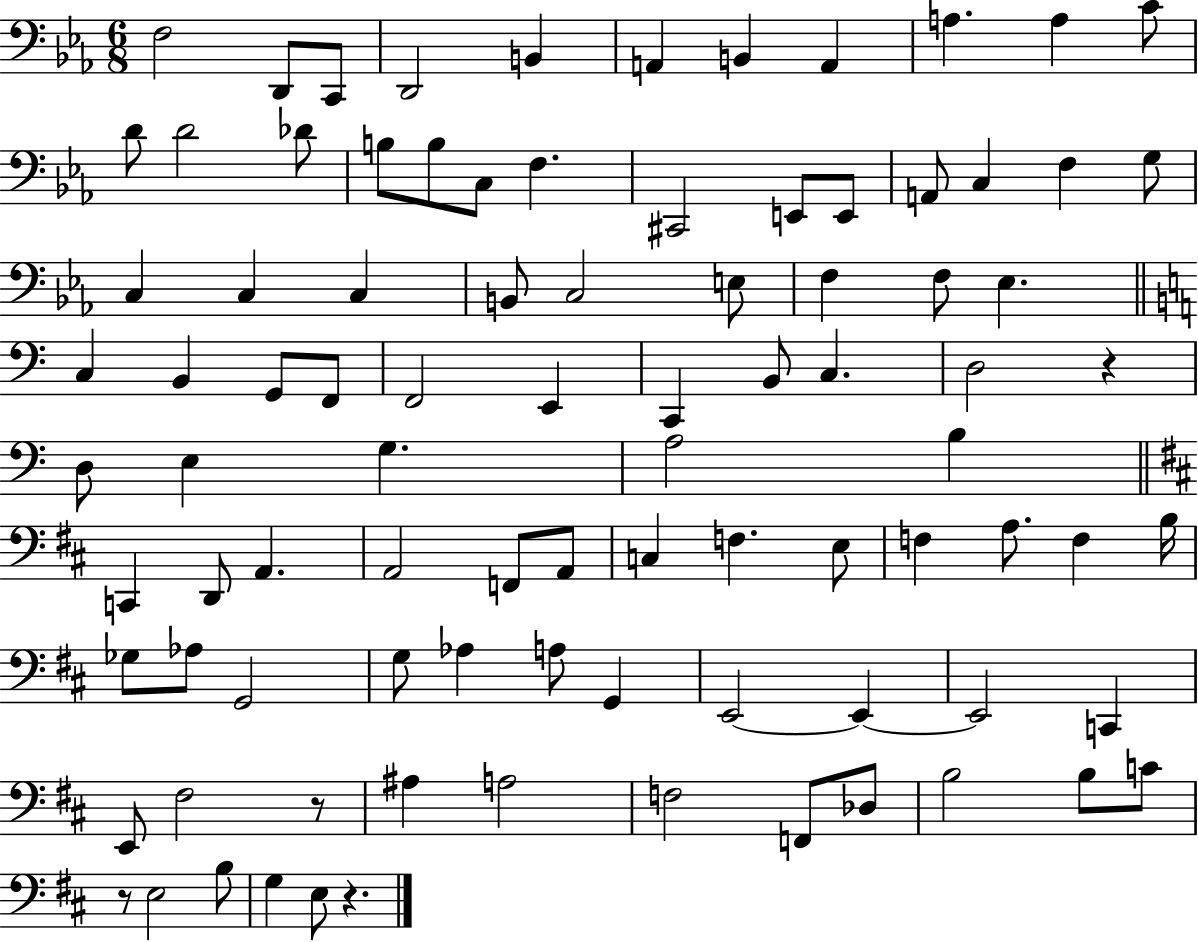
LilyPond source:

{
  \clef bass
  \numericTimeSignature
  \time 6/8
  \key ees \major
  f2 d,8 c,8 | d,2 b,4 | a,4 b,4 a,4 | a4. a4 c'8 | \break d'8 d'2 des'8 | b8 b8 c8 f4. | cis,2 e,8 e,8 | a,8 c4 f4 g8 | \break c4 c4 c4 | b,8 c2 e8 | f4 f8 ees4. | \bar "||" \break \key c \major c4 b,4 g,8 f,8 | f,2 e,4 | c,4 b,8 c4. | d2 r4 | \break d8 e4 g4. | a2 b4 | \bar "||" \break \key d \major c,4 d,8 a,4. | a,2 f,8 a,8 | c4 f4. e8 | f4 a8. f4 b16 | \break ges8 aes8 g,2 | g8 aes4 a8 g,4 | e,2~ e,4~ | e,2 c,4 | \break e,8 fis2 r8 | ais4 a2 | f2 f,8 des8 | b2 b8 c'8 | \break r8 e2 b8 | g4 e8 r4. | \bar "|."
}